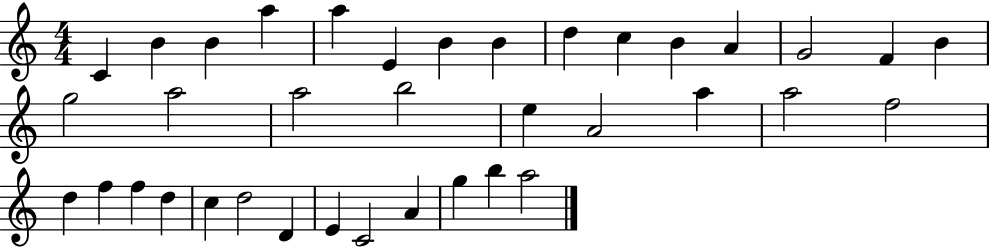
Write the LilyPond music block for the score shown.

{
  \clef treble
  \numericTimeSignature
  \time 4/4
  \key c \major
  c'4 b'4 b'4 a''4 | a''4 e'4 b'4 b'4 | d''4 c''4 b'4 a'4 | g'2 f'4 b'4 | \break g''2 a''2 | a''2 b''2 | e''4 a'2 a''4 | a''2 f''2 | \break d''4 f''4 f''4 d''4 | c''4 d''2 d'4 | e'4 c'2 a'4 | g''4 b''4 a''2 | \break \bar "|."
}